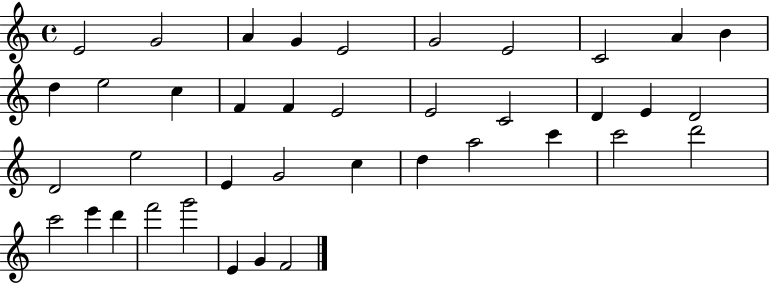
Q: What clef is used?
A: treble